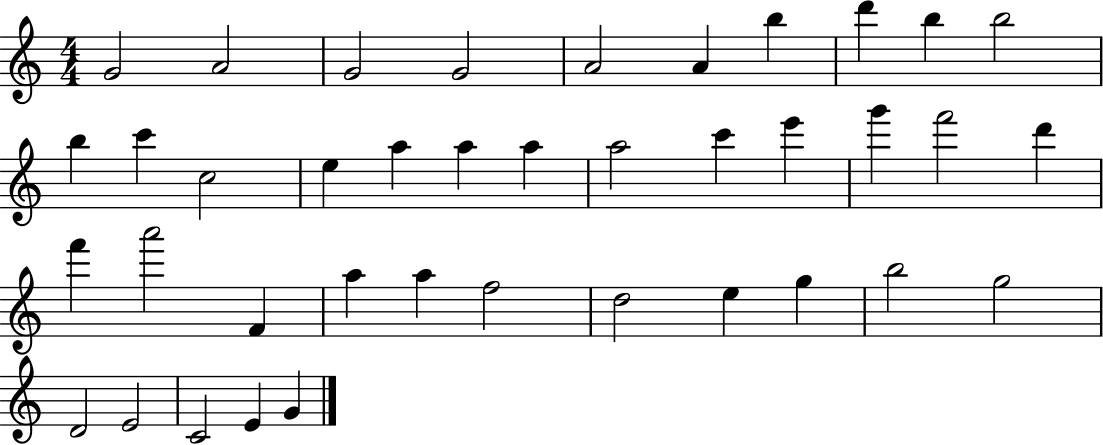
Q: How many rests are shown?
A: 0